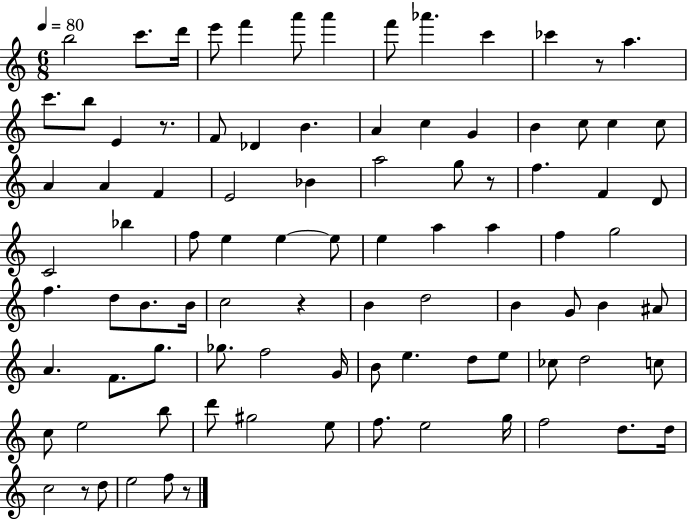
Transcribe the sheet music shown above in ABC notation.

X:1
T:
M:6/8
L:1/8
Q:1/4=80
K:C
b4 c'3/2 d'/2 | e' f'2 a' a'2 | f' _a'3 c'2 | _c'2 z a3 |
c'3/2 b E2 z3/2 | F _D2 B3 | A2 c2 G2 | B2 c c2 c |
A2 A2 F2 | E4 _B2 | a4 g z | f3 F2 D |
C4 _b2 | f e2 e2- e | e2 a2 a2 | f2 g4 |
f3 d B3/2 B/2 | c4 z2 | B2 d4 | B2 G B2 ^A |
A3 F3/2 g3/2 | _g3/2 f4 =G/2 | B e3 d e | _c d4 =c |
c e4 b | d' ^g4 e | f3/2 e4 g/2 | f4 d3/2 d/2 |
c4 z d | e4 f z |]